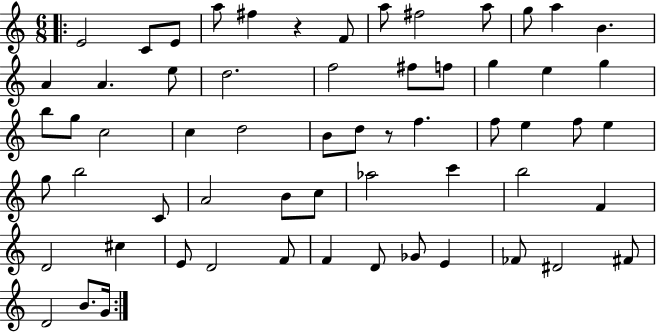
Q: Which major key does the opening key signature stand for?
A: C major